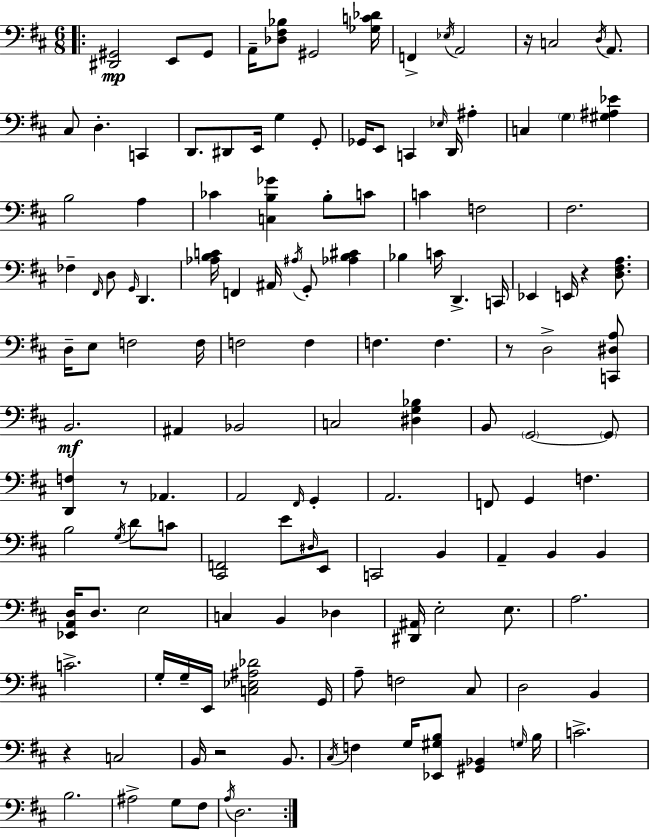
{
  \clef bass
  \numericTimeSignature
  \time 6/8
  \key d \major
  \repeat volta 2 { \bar ".|:" <dis, gis,>2\mp e,8 gis,8 | a,16-- <des fis bes>8 gis,2 <ges c' des'>16 | f,4-> \acciaccatura { ees16 } a,2 | r16 c2 \acciaccatura { d16 } a,8. | \break cis8 d4.-. c,4 | d,8. dis,8 e,16 g4 g,8-. | ges,16 e,8 c,4 \grace { ees16 } d,16 ais4-. | c4 \parenthesize g4 <gis ais ees'>4 | \break b2 a4 | ces'4 <c b ges'>4 b8-. c'8 | c'4 f2 | fis2. | \break fes4-- \grace { fis,16 } d8 \grace { g,16 } d,4. | <aes b c'>16 f,4 ais,16 \acciaccatura { ais16 } g,8-. <aes b cis'>4 | bes4 c'16 d,4.-> c,16 | ees,4 e,16 r4 <d fis a>8. | \break d16-- e8 f2 f16 | f2 f4 | f4. f4. | r8 d2-> <c, dis a>8 | \break b,2.\mf | ais,4 bes,2 | c2 <dis g bes>4 | b,8 \parenthesize g,2~ \parenthesize g,8 | \break <d, f>4 r8 aes,4. | a,2 \grace { fis,16 } g,4-. | a,2. | f,8 g,4 f4. | \break b2 \acciaccatura { g16 } d'8 c'8 | <cis, f,>2 e'8 \grace { dis16 } e,8 | c,2 b,4 | a,4-- b,4 b,4 | \break <ees, a, d>16 d8. e2 | c4 b,4 des4 | <dis, ais,>16 e2-. e8. | a2. | \break c'2.-> | g16-. g16-- e,16 <c ees ais des'>2 g,16 | a8-- f2 cis8 | d2 b,4 | \break r4 c2 | b,16 r2 b,8. | \acciaccatura { cis16 } f4 g16 <ees, gis b>8 <gis, bes,>4 \grace { g16 } b16 | c'2.-> | \break b2. | ais2-> g8 fis8 | \acciaccatura { a16 } d2. | }
}